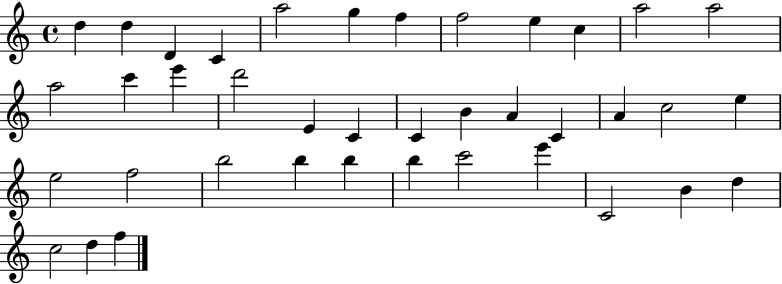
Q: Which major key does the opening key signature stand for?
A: C major